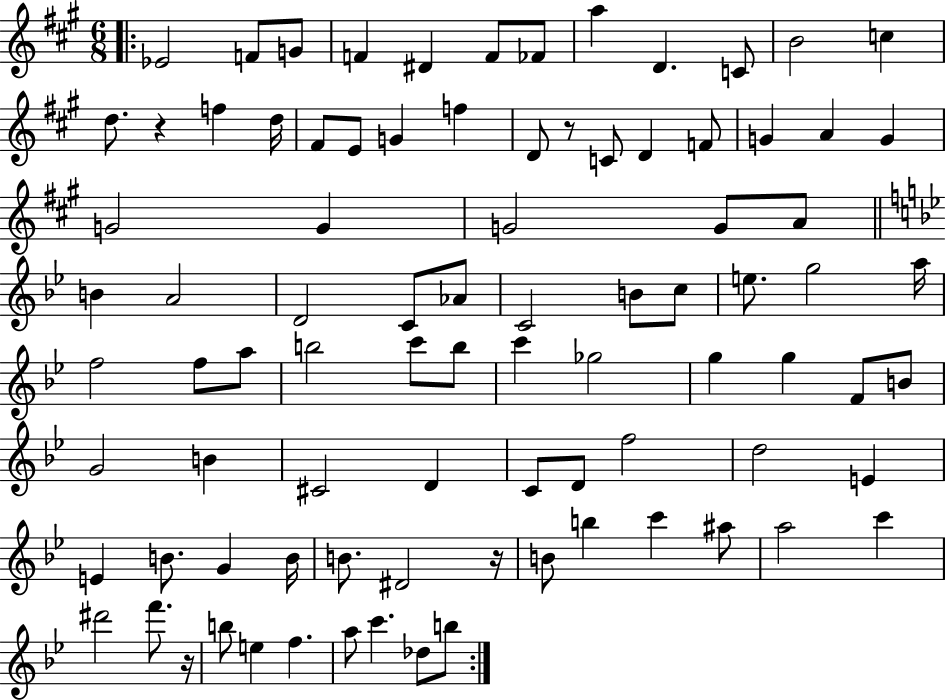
Eb4/h F4/e G4/e F4/q D#4/q F4/e Fb4/e A5/q D4/q. C4/e B4/h C5/q D5/e. R/q F5/q D5/s F#4/e E4/e G4/q F5/q D4/e R/e C4/e D4/q F4/e G4/q A4/q G4/q G4/h G4/q G4/h G4/e A4/e B4/q A4/h D4/h C4/e Ab4/e C4/h B4/e C5/e E5/e. G5/h A5/s F5/h F5/e A5/e B5/h C6/e B5/e C6/q Gb5/h G5/q G5/q F4/e B4/e G4/h B4/q C#4/h D4/q C4/e D4/e F5/h D5/h E4/q E4/q B4/e. G4/q B4/s B4/e. D#4/h R/s B4/e B5/q C6/q A#5/e A5/h C6/q D#6/h F6/e. R/s B5/e E5/q F5/q. A5/e C6/q. Db5/e B5/e